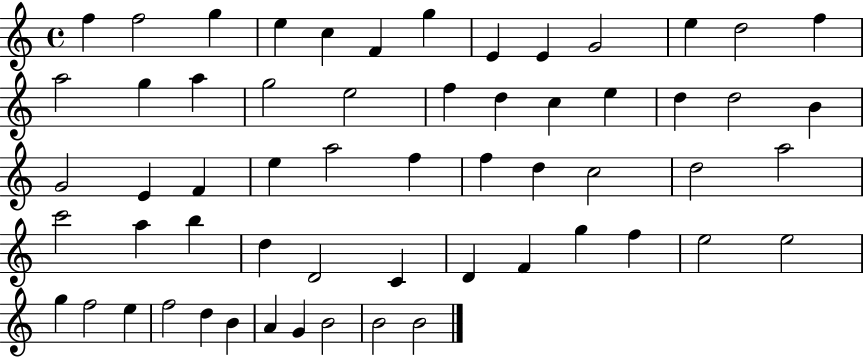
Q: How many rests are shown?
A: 0